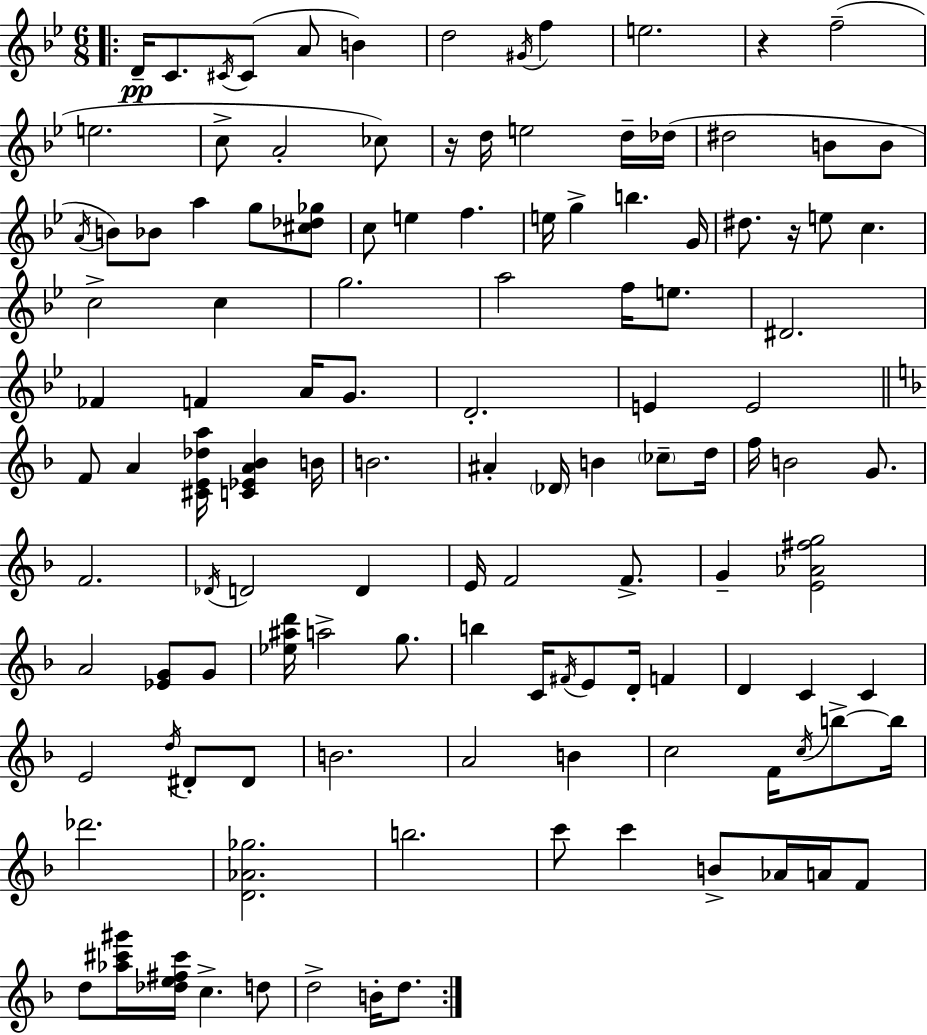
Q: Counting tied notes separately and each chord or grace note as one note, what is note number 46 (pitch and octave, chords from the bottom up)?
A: Fb4